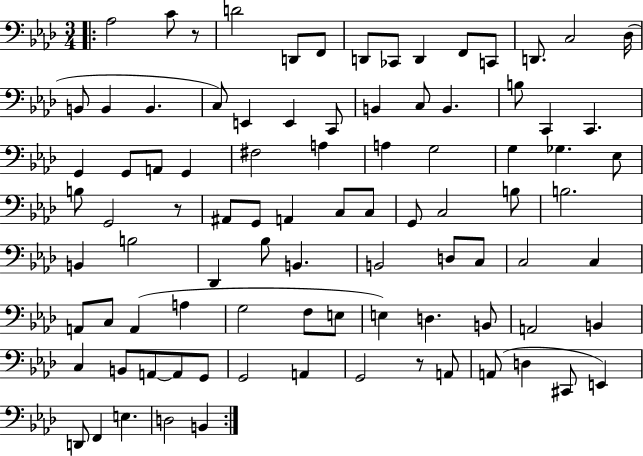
Ab3/h C4/e R/e D4/h D2/e F2/e D2/e Cb2/e D2/q F2/e C2/e D2/e. C3/h Db3/s B2/e B2/q B2/q. C3/e E2/q E2/q C2/e B2/q C3/e B2/q. B3/e C2/q C2/q. G2/q G2/e A2/e G2/q F#3/h A3/q A3/q G3/h G3/q Gb3/q. Eb3/e B3/e G2/h R/e A#2/e G2/e A2/q C3/e C3/e G2/e C3/h B3/e B3/h. B2/q B3/h Db2/q Bb3/e B2/q. B2/h D3/e C3/e C3/h C3/q A2/e C3/e A2/q A3/q G3/h F3/e E3/e E3/q D3/q. B2/e A2/h B2/q C3/q B2/e A2/e A2/e G2/e G2/h A2/q G2/h R/e A2/e A2/e D3/q C#2/e E2/q D2/e F2/q E3/q. D3/h B2/q